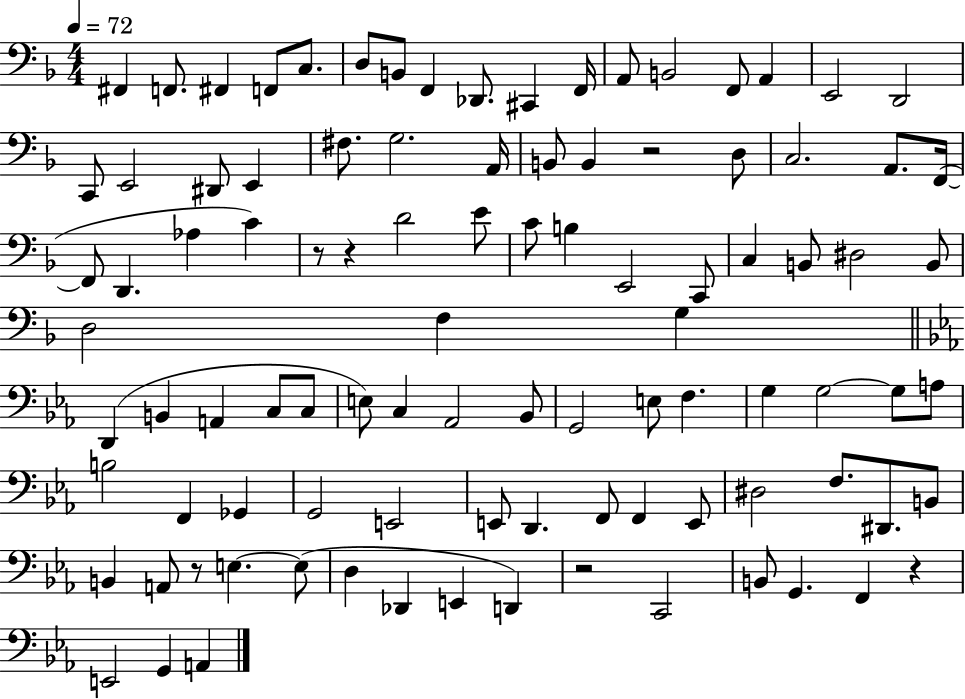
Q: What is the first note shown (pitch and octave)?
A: F#2